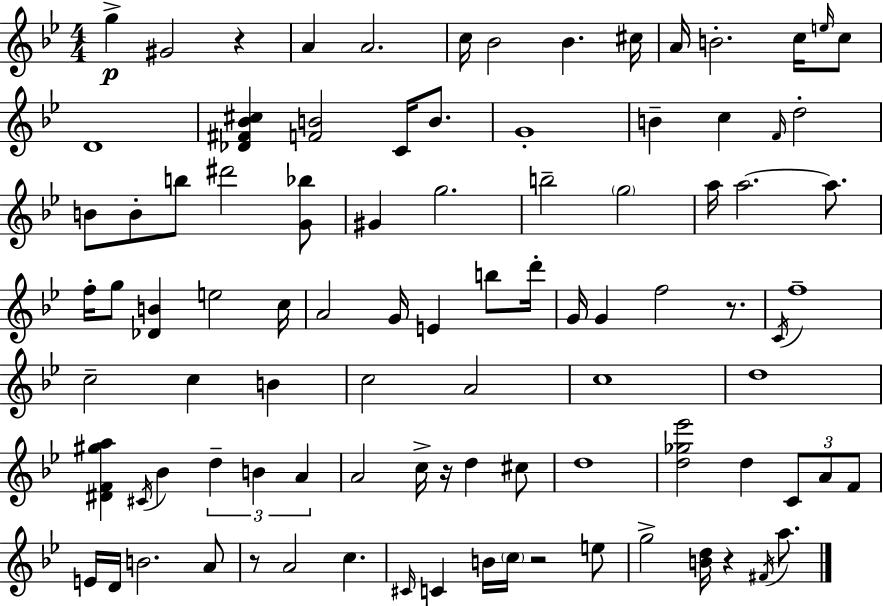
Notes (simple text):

G5/q G#4/h R/q A4/q A4/h. C5/s Bb4/h Bb4/q. C#5/s A4/s B4/h. C5/s {E5/s} C5/e D4/w [Db4,F#4,Bb4,C#5]/q [F4,B4]/h C4/s B4/e. G4/w B4/q C5/q {F4/s} D5/h B4/e B4/e B5/e D#6/h [G4,Bb5]/e G#4/q G5/h. B5/h G5/h A5/s A5/h. A5/e. F5/s G5/e [Db4,B4]/q E5/h C5/s A4/h G4/s E4/q B5/e D6/s G4/s G4/q F5/h R/e. {C4/s} F5/w C5/h C5/q B4/q C5/h A4/h C5/w D5/w [D#4,F4,G#5,A5]/q {C#4/s} Bb4/q 3(D5/q B4/q A4/q) A4/h C5/s R/s D5/q C#5/e D5/w [D5,Gb5,Eb6]/h D5/q 3(C4/e A4/e F4/e) E4/s D4/s B4/h. A4/e R/e A4/h C5/q. {C#4/s} C4/q B4/s C5/s R/h E5/e G5/h [B4,D5]/s R/q {F#4/s} A5/e.